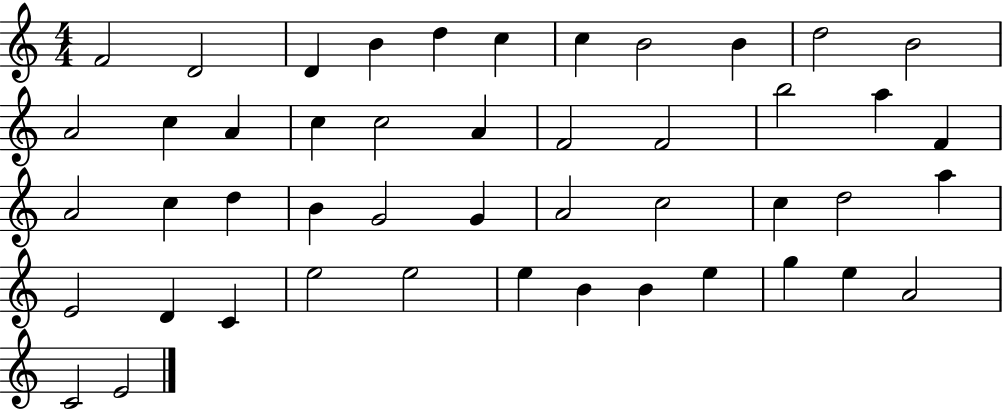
{
  \clef treble
  \numericTimeSignature
  \time 4/4
  \key c \major
  f'2 d'2 | d'4 b'4 d''4 c''4 | c''4 b'2 b'4 | d''2 b'2 | \break a'2 c''4 a'4 | c''4 c''2 a'4 | f'2 f'2 | b''2 a''4 f'4 | \break a'2 c''4 d''4 | b'4 g'2 g'4 | a'2 c''2 | c''4 d''2 a''4 | \break e'2 d'4 c'4 | e''2 e''2 | e''4 b'4 b'4 e''4 | g''4 e''4 a'2 | \break c'2 e'2 | \bar "|."
}